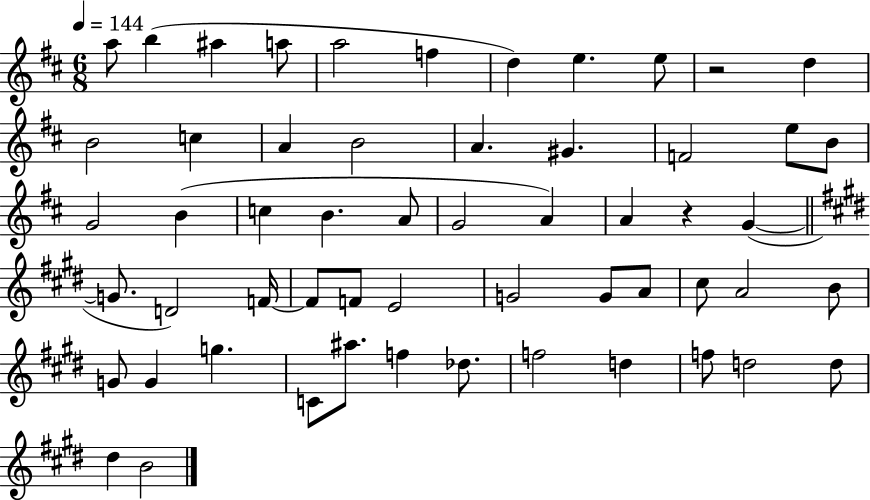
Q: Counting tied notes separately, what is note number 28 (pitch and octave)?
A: G4